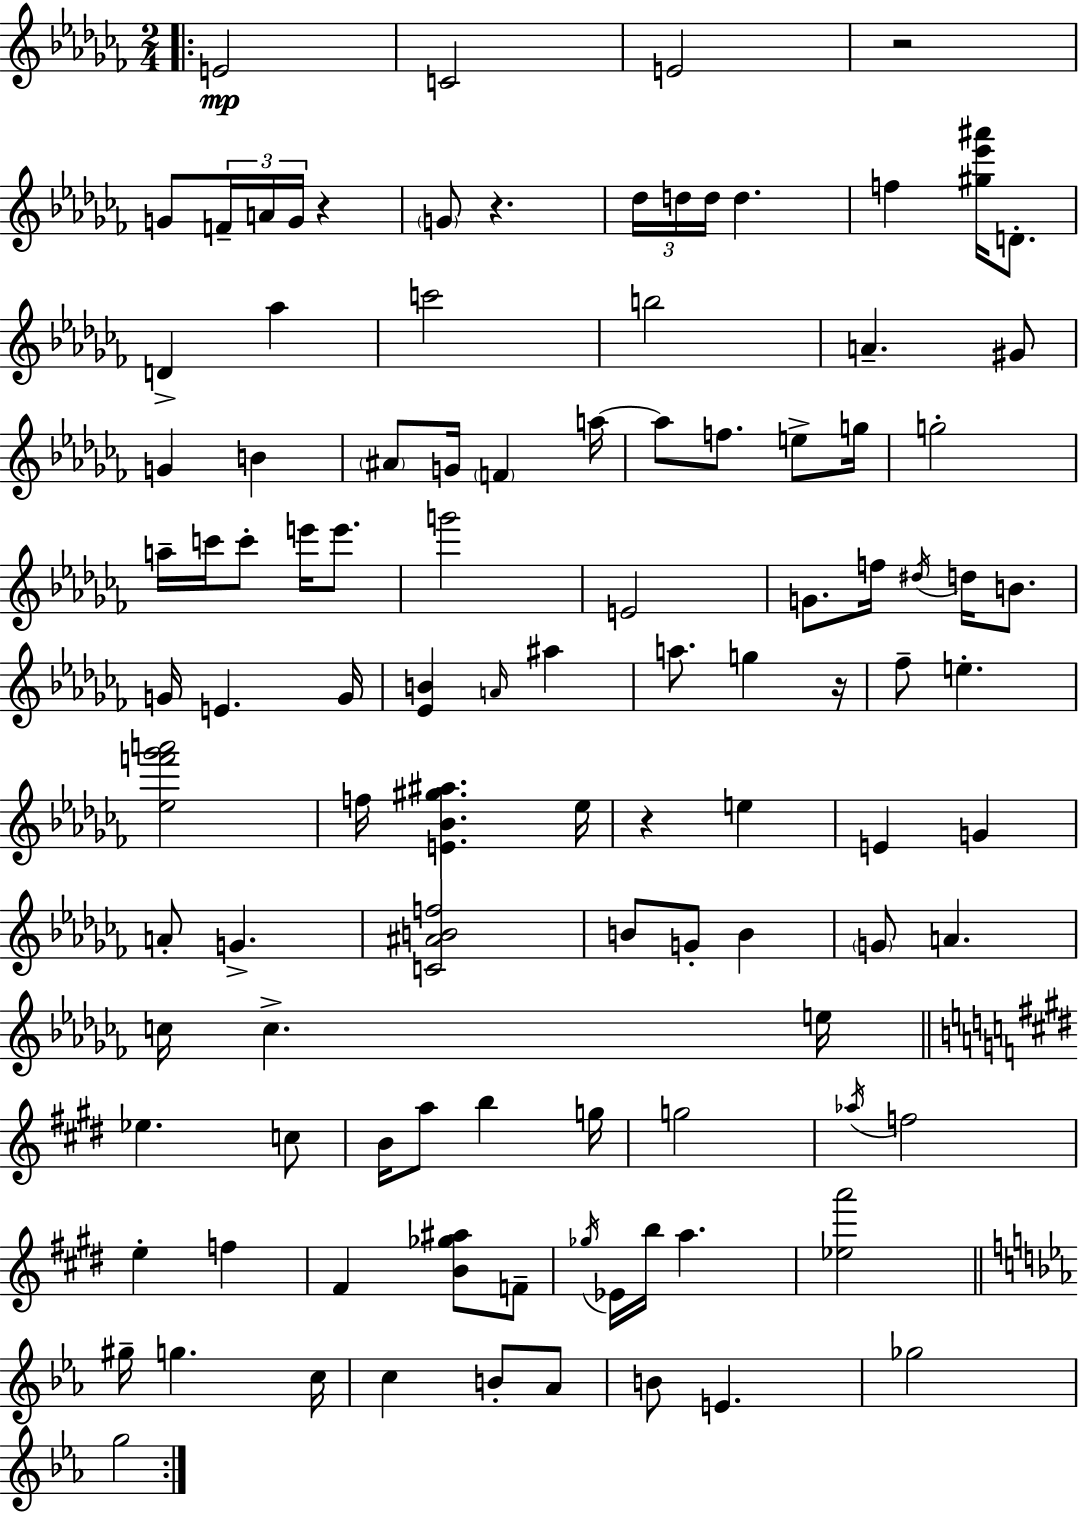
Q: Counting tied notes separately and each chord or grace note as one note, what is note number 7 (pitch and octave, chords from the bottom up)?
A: G4